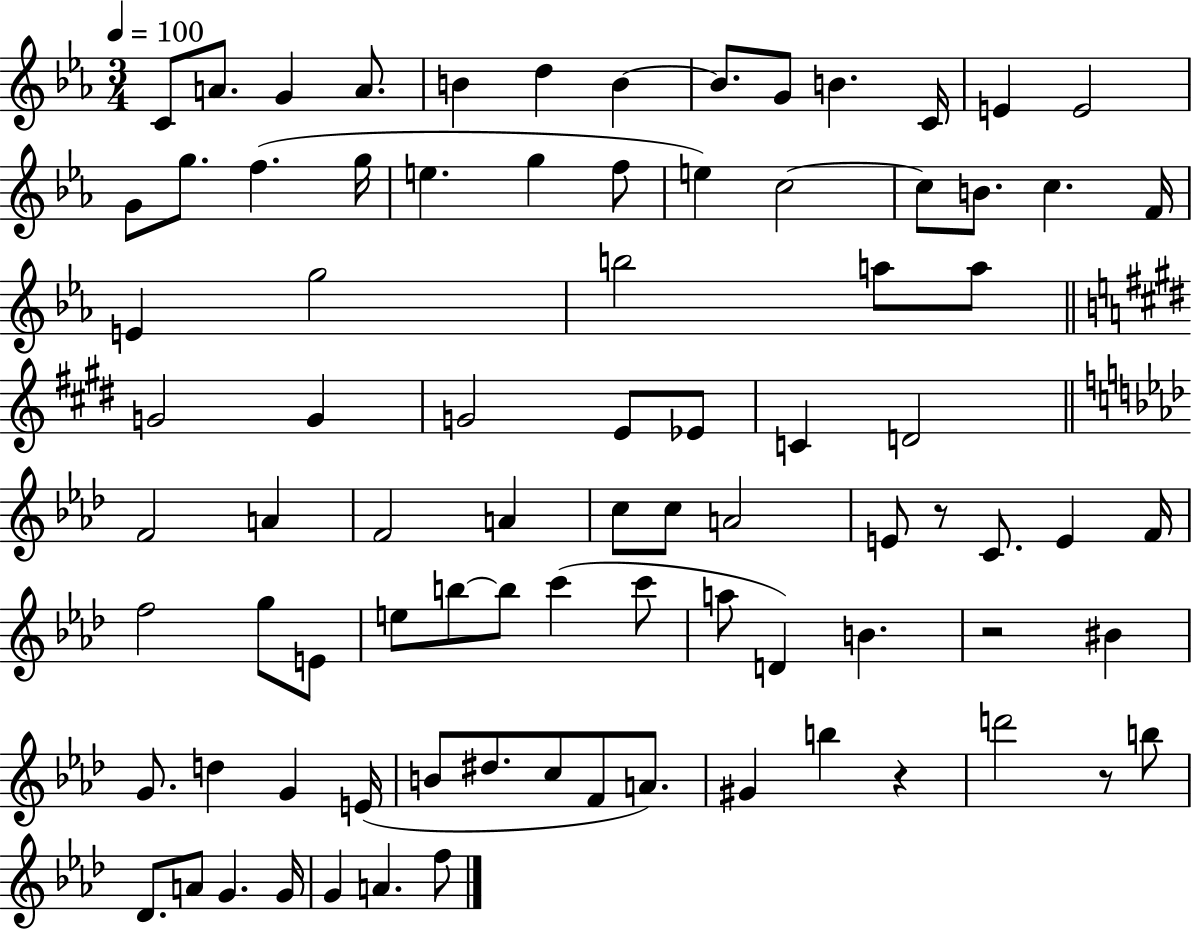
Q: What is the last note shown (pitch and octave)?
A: F5